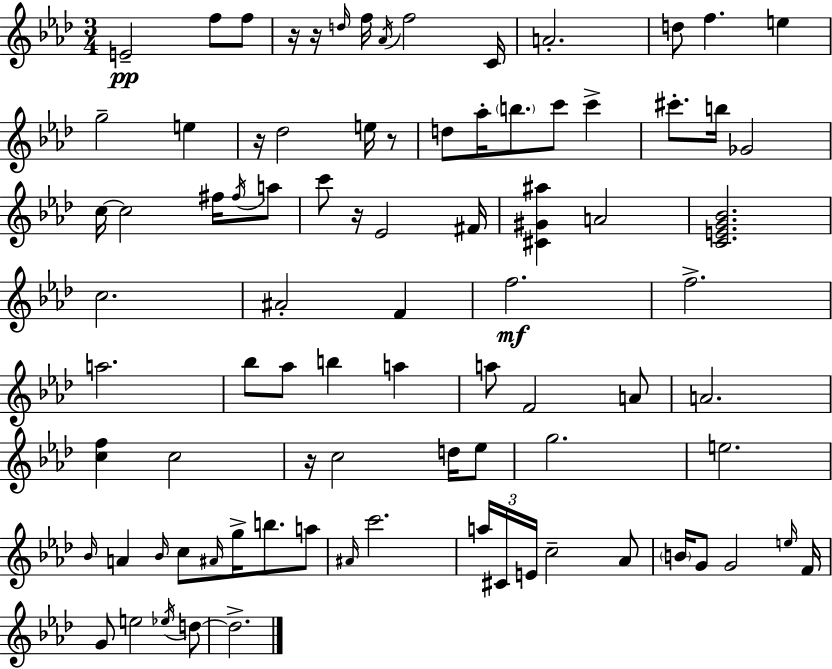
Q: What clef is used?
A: treble